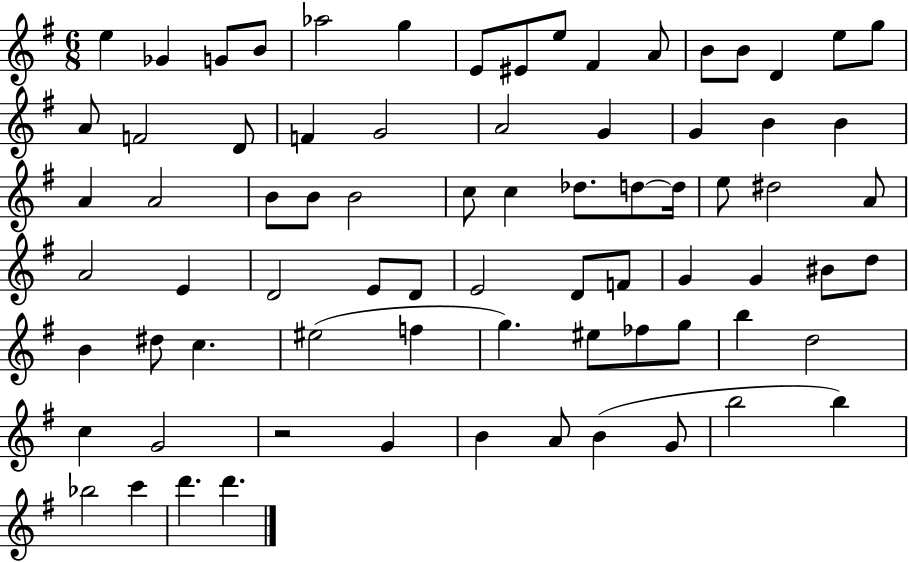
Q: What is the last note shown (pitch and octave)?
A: D6